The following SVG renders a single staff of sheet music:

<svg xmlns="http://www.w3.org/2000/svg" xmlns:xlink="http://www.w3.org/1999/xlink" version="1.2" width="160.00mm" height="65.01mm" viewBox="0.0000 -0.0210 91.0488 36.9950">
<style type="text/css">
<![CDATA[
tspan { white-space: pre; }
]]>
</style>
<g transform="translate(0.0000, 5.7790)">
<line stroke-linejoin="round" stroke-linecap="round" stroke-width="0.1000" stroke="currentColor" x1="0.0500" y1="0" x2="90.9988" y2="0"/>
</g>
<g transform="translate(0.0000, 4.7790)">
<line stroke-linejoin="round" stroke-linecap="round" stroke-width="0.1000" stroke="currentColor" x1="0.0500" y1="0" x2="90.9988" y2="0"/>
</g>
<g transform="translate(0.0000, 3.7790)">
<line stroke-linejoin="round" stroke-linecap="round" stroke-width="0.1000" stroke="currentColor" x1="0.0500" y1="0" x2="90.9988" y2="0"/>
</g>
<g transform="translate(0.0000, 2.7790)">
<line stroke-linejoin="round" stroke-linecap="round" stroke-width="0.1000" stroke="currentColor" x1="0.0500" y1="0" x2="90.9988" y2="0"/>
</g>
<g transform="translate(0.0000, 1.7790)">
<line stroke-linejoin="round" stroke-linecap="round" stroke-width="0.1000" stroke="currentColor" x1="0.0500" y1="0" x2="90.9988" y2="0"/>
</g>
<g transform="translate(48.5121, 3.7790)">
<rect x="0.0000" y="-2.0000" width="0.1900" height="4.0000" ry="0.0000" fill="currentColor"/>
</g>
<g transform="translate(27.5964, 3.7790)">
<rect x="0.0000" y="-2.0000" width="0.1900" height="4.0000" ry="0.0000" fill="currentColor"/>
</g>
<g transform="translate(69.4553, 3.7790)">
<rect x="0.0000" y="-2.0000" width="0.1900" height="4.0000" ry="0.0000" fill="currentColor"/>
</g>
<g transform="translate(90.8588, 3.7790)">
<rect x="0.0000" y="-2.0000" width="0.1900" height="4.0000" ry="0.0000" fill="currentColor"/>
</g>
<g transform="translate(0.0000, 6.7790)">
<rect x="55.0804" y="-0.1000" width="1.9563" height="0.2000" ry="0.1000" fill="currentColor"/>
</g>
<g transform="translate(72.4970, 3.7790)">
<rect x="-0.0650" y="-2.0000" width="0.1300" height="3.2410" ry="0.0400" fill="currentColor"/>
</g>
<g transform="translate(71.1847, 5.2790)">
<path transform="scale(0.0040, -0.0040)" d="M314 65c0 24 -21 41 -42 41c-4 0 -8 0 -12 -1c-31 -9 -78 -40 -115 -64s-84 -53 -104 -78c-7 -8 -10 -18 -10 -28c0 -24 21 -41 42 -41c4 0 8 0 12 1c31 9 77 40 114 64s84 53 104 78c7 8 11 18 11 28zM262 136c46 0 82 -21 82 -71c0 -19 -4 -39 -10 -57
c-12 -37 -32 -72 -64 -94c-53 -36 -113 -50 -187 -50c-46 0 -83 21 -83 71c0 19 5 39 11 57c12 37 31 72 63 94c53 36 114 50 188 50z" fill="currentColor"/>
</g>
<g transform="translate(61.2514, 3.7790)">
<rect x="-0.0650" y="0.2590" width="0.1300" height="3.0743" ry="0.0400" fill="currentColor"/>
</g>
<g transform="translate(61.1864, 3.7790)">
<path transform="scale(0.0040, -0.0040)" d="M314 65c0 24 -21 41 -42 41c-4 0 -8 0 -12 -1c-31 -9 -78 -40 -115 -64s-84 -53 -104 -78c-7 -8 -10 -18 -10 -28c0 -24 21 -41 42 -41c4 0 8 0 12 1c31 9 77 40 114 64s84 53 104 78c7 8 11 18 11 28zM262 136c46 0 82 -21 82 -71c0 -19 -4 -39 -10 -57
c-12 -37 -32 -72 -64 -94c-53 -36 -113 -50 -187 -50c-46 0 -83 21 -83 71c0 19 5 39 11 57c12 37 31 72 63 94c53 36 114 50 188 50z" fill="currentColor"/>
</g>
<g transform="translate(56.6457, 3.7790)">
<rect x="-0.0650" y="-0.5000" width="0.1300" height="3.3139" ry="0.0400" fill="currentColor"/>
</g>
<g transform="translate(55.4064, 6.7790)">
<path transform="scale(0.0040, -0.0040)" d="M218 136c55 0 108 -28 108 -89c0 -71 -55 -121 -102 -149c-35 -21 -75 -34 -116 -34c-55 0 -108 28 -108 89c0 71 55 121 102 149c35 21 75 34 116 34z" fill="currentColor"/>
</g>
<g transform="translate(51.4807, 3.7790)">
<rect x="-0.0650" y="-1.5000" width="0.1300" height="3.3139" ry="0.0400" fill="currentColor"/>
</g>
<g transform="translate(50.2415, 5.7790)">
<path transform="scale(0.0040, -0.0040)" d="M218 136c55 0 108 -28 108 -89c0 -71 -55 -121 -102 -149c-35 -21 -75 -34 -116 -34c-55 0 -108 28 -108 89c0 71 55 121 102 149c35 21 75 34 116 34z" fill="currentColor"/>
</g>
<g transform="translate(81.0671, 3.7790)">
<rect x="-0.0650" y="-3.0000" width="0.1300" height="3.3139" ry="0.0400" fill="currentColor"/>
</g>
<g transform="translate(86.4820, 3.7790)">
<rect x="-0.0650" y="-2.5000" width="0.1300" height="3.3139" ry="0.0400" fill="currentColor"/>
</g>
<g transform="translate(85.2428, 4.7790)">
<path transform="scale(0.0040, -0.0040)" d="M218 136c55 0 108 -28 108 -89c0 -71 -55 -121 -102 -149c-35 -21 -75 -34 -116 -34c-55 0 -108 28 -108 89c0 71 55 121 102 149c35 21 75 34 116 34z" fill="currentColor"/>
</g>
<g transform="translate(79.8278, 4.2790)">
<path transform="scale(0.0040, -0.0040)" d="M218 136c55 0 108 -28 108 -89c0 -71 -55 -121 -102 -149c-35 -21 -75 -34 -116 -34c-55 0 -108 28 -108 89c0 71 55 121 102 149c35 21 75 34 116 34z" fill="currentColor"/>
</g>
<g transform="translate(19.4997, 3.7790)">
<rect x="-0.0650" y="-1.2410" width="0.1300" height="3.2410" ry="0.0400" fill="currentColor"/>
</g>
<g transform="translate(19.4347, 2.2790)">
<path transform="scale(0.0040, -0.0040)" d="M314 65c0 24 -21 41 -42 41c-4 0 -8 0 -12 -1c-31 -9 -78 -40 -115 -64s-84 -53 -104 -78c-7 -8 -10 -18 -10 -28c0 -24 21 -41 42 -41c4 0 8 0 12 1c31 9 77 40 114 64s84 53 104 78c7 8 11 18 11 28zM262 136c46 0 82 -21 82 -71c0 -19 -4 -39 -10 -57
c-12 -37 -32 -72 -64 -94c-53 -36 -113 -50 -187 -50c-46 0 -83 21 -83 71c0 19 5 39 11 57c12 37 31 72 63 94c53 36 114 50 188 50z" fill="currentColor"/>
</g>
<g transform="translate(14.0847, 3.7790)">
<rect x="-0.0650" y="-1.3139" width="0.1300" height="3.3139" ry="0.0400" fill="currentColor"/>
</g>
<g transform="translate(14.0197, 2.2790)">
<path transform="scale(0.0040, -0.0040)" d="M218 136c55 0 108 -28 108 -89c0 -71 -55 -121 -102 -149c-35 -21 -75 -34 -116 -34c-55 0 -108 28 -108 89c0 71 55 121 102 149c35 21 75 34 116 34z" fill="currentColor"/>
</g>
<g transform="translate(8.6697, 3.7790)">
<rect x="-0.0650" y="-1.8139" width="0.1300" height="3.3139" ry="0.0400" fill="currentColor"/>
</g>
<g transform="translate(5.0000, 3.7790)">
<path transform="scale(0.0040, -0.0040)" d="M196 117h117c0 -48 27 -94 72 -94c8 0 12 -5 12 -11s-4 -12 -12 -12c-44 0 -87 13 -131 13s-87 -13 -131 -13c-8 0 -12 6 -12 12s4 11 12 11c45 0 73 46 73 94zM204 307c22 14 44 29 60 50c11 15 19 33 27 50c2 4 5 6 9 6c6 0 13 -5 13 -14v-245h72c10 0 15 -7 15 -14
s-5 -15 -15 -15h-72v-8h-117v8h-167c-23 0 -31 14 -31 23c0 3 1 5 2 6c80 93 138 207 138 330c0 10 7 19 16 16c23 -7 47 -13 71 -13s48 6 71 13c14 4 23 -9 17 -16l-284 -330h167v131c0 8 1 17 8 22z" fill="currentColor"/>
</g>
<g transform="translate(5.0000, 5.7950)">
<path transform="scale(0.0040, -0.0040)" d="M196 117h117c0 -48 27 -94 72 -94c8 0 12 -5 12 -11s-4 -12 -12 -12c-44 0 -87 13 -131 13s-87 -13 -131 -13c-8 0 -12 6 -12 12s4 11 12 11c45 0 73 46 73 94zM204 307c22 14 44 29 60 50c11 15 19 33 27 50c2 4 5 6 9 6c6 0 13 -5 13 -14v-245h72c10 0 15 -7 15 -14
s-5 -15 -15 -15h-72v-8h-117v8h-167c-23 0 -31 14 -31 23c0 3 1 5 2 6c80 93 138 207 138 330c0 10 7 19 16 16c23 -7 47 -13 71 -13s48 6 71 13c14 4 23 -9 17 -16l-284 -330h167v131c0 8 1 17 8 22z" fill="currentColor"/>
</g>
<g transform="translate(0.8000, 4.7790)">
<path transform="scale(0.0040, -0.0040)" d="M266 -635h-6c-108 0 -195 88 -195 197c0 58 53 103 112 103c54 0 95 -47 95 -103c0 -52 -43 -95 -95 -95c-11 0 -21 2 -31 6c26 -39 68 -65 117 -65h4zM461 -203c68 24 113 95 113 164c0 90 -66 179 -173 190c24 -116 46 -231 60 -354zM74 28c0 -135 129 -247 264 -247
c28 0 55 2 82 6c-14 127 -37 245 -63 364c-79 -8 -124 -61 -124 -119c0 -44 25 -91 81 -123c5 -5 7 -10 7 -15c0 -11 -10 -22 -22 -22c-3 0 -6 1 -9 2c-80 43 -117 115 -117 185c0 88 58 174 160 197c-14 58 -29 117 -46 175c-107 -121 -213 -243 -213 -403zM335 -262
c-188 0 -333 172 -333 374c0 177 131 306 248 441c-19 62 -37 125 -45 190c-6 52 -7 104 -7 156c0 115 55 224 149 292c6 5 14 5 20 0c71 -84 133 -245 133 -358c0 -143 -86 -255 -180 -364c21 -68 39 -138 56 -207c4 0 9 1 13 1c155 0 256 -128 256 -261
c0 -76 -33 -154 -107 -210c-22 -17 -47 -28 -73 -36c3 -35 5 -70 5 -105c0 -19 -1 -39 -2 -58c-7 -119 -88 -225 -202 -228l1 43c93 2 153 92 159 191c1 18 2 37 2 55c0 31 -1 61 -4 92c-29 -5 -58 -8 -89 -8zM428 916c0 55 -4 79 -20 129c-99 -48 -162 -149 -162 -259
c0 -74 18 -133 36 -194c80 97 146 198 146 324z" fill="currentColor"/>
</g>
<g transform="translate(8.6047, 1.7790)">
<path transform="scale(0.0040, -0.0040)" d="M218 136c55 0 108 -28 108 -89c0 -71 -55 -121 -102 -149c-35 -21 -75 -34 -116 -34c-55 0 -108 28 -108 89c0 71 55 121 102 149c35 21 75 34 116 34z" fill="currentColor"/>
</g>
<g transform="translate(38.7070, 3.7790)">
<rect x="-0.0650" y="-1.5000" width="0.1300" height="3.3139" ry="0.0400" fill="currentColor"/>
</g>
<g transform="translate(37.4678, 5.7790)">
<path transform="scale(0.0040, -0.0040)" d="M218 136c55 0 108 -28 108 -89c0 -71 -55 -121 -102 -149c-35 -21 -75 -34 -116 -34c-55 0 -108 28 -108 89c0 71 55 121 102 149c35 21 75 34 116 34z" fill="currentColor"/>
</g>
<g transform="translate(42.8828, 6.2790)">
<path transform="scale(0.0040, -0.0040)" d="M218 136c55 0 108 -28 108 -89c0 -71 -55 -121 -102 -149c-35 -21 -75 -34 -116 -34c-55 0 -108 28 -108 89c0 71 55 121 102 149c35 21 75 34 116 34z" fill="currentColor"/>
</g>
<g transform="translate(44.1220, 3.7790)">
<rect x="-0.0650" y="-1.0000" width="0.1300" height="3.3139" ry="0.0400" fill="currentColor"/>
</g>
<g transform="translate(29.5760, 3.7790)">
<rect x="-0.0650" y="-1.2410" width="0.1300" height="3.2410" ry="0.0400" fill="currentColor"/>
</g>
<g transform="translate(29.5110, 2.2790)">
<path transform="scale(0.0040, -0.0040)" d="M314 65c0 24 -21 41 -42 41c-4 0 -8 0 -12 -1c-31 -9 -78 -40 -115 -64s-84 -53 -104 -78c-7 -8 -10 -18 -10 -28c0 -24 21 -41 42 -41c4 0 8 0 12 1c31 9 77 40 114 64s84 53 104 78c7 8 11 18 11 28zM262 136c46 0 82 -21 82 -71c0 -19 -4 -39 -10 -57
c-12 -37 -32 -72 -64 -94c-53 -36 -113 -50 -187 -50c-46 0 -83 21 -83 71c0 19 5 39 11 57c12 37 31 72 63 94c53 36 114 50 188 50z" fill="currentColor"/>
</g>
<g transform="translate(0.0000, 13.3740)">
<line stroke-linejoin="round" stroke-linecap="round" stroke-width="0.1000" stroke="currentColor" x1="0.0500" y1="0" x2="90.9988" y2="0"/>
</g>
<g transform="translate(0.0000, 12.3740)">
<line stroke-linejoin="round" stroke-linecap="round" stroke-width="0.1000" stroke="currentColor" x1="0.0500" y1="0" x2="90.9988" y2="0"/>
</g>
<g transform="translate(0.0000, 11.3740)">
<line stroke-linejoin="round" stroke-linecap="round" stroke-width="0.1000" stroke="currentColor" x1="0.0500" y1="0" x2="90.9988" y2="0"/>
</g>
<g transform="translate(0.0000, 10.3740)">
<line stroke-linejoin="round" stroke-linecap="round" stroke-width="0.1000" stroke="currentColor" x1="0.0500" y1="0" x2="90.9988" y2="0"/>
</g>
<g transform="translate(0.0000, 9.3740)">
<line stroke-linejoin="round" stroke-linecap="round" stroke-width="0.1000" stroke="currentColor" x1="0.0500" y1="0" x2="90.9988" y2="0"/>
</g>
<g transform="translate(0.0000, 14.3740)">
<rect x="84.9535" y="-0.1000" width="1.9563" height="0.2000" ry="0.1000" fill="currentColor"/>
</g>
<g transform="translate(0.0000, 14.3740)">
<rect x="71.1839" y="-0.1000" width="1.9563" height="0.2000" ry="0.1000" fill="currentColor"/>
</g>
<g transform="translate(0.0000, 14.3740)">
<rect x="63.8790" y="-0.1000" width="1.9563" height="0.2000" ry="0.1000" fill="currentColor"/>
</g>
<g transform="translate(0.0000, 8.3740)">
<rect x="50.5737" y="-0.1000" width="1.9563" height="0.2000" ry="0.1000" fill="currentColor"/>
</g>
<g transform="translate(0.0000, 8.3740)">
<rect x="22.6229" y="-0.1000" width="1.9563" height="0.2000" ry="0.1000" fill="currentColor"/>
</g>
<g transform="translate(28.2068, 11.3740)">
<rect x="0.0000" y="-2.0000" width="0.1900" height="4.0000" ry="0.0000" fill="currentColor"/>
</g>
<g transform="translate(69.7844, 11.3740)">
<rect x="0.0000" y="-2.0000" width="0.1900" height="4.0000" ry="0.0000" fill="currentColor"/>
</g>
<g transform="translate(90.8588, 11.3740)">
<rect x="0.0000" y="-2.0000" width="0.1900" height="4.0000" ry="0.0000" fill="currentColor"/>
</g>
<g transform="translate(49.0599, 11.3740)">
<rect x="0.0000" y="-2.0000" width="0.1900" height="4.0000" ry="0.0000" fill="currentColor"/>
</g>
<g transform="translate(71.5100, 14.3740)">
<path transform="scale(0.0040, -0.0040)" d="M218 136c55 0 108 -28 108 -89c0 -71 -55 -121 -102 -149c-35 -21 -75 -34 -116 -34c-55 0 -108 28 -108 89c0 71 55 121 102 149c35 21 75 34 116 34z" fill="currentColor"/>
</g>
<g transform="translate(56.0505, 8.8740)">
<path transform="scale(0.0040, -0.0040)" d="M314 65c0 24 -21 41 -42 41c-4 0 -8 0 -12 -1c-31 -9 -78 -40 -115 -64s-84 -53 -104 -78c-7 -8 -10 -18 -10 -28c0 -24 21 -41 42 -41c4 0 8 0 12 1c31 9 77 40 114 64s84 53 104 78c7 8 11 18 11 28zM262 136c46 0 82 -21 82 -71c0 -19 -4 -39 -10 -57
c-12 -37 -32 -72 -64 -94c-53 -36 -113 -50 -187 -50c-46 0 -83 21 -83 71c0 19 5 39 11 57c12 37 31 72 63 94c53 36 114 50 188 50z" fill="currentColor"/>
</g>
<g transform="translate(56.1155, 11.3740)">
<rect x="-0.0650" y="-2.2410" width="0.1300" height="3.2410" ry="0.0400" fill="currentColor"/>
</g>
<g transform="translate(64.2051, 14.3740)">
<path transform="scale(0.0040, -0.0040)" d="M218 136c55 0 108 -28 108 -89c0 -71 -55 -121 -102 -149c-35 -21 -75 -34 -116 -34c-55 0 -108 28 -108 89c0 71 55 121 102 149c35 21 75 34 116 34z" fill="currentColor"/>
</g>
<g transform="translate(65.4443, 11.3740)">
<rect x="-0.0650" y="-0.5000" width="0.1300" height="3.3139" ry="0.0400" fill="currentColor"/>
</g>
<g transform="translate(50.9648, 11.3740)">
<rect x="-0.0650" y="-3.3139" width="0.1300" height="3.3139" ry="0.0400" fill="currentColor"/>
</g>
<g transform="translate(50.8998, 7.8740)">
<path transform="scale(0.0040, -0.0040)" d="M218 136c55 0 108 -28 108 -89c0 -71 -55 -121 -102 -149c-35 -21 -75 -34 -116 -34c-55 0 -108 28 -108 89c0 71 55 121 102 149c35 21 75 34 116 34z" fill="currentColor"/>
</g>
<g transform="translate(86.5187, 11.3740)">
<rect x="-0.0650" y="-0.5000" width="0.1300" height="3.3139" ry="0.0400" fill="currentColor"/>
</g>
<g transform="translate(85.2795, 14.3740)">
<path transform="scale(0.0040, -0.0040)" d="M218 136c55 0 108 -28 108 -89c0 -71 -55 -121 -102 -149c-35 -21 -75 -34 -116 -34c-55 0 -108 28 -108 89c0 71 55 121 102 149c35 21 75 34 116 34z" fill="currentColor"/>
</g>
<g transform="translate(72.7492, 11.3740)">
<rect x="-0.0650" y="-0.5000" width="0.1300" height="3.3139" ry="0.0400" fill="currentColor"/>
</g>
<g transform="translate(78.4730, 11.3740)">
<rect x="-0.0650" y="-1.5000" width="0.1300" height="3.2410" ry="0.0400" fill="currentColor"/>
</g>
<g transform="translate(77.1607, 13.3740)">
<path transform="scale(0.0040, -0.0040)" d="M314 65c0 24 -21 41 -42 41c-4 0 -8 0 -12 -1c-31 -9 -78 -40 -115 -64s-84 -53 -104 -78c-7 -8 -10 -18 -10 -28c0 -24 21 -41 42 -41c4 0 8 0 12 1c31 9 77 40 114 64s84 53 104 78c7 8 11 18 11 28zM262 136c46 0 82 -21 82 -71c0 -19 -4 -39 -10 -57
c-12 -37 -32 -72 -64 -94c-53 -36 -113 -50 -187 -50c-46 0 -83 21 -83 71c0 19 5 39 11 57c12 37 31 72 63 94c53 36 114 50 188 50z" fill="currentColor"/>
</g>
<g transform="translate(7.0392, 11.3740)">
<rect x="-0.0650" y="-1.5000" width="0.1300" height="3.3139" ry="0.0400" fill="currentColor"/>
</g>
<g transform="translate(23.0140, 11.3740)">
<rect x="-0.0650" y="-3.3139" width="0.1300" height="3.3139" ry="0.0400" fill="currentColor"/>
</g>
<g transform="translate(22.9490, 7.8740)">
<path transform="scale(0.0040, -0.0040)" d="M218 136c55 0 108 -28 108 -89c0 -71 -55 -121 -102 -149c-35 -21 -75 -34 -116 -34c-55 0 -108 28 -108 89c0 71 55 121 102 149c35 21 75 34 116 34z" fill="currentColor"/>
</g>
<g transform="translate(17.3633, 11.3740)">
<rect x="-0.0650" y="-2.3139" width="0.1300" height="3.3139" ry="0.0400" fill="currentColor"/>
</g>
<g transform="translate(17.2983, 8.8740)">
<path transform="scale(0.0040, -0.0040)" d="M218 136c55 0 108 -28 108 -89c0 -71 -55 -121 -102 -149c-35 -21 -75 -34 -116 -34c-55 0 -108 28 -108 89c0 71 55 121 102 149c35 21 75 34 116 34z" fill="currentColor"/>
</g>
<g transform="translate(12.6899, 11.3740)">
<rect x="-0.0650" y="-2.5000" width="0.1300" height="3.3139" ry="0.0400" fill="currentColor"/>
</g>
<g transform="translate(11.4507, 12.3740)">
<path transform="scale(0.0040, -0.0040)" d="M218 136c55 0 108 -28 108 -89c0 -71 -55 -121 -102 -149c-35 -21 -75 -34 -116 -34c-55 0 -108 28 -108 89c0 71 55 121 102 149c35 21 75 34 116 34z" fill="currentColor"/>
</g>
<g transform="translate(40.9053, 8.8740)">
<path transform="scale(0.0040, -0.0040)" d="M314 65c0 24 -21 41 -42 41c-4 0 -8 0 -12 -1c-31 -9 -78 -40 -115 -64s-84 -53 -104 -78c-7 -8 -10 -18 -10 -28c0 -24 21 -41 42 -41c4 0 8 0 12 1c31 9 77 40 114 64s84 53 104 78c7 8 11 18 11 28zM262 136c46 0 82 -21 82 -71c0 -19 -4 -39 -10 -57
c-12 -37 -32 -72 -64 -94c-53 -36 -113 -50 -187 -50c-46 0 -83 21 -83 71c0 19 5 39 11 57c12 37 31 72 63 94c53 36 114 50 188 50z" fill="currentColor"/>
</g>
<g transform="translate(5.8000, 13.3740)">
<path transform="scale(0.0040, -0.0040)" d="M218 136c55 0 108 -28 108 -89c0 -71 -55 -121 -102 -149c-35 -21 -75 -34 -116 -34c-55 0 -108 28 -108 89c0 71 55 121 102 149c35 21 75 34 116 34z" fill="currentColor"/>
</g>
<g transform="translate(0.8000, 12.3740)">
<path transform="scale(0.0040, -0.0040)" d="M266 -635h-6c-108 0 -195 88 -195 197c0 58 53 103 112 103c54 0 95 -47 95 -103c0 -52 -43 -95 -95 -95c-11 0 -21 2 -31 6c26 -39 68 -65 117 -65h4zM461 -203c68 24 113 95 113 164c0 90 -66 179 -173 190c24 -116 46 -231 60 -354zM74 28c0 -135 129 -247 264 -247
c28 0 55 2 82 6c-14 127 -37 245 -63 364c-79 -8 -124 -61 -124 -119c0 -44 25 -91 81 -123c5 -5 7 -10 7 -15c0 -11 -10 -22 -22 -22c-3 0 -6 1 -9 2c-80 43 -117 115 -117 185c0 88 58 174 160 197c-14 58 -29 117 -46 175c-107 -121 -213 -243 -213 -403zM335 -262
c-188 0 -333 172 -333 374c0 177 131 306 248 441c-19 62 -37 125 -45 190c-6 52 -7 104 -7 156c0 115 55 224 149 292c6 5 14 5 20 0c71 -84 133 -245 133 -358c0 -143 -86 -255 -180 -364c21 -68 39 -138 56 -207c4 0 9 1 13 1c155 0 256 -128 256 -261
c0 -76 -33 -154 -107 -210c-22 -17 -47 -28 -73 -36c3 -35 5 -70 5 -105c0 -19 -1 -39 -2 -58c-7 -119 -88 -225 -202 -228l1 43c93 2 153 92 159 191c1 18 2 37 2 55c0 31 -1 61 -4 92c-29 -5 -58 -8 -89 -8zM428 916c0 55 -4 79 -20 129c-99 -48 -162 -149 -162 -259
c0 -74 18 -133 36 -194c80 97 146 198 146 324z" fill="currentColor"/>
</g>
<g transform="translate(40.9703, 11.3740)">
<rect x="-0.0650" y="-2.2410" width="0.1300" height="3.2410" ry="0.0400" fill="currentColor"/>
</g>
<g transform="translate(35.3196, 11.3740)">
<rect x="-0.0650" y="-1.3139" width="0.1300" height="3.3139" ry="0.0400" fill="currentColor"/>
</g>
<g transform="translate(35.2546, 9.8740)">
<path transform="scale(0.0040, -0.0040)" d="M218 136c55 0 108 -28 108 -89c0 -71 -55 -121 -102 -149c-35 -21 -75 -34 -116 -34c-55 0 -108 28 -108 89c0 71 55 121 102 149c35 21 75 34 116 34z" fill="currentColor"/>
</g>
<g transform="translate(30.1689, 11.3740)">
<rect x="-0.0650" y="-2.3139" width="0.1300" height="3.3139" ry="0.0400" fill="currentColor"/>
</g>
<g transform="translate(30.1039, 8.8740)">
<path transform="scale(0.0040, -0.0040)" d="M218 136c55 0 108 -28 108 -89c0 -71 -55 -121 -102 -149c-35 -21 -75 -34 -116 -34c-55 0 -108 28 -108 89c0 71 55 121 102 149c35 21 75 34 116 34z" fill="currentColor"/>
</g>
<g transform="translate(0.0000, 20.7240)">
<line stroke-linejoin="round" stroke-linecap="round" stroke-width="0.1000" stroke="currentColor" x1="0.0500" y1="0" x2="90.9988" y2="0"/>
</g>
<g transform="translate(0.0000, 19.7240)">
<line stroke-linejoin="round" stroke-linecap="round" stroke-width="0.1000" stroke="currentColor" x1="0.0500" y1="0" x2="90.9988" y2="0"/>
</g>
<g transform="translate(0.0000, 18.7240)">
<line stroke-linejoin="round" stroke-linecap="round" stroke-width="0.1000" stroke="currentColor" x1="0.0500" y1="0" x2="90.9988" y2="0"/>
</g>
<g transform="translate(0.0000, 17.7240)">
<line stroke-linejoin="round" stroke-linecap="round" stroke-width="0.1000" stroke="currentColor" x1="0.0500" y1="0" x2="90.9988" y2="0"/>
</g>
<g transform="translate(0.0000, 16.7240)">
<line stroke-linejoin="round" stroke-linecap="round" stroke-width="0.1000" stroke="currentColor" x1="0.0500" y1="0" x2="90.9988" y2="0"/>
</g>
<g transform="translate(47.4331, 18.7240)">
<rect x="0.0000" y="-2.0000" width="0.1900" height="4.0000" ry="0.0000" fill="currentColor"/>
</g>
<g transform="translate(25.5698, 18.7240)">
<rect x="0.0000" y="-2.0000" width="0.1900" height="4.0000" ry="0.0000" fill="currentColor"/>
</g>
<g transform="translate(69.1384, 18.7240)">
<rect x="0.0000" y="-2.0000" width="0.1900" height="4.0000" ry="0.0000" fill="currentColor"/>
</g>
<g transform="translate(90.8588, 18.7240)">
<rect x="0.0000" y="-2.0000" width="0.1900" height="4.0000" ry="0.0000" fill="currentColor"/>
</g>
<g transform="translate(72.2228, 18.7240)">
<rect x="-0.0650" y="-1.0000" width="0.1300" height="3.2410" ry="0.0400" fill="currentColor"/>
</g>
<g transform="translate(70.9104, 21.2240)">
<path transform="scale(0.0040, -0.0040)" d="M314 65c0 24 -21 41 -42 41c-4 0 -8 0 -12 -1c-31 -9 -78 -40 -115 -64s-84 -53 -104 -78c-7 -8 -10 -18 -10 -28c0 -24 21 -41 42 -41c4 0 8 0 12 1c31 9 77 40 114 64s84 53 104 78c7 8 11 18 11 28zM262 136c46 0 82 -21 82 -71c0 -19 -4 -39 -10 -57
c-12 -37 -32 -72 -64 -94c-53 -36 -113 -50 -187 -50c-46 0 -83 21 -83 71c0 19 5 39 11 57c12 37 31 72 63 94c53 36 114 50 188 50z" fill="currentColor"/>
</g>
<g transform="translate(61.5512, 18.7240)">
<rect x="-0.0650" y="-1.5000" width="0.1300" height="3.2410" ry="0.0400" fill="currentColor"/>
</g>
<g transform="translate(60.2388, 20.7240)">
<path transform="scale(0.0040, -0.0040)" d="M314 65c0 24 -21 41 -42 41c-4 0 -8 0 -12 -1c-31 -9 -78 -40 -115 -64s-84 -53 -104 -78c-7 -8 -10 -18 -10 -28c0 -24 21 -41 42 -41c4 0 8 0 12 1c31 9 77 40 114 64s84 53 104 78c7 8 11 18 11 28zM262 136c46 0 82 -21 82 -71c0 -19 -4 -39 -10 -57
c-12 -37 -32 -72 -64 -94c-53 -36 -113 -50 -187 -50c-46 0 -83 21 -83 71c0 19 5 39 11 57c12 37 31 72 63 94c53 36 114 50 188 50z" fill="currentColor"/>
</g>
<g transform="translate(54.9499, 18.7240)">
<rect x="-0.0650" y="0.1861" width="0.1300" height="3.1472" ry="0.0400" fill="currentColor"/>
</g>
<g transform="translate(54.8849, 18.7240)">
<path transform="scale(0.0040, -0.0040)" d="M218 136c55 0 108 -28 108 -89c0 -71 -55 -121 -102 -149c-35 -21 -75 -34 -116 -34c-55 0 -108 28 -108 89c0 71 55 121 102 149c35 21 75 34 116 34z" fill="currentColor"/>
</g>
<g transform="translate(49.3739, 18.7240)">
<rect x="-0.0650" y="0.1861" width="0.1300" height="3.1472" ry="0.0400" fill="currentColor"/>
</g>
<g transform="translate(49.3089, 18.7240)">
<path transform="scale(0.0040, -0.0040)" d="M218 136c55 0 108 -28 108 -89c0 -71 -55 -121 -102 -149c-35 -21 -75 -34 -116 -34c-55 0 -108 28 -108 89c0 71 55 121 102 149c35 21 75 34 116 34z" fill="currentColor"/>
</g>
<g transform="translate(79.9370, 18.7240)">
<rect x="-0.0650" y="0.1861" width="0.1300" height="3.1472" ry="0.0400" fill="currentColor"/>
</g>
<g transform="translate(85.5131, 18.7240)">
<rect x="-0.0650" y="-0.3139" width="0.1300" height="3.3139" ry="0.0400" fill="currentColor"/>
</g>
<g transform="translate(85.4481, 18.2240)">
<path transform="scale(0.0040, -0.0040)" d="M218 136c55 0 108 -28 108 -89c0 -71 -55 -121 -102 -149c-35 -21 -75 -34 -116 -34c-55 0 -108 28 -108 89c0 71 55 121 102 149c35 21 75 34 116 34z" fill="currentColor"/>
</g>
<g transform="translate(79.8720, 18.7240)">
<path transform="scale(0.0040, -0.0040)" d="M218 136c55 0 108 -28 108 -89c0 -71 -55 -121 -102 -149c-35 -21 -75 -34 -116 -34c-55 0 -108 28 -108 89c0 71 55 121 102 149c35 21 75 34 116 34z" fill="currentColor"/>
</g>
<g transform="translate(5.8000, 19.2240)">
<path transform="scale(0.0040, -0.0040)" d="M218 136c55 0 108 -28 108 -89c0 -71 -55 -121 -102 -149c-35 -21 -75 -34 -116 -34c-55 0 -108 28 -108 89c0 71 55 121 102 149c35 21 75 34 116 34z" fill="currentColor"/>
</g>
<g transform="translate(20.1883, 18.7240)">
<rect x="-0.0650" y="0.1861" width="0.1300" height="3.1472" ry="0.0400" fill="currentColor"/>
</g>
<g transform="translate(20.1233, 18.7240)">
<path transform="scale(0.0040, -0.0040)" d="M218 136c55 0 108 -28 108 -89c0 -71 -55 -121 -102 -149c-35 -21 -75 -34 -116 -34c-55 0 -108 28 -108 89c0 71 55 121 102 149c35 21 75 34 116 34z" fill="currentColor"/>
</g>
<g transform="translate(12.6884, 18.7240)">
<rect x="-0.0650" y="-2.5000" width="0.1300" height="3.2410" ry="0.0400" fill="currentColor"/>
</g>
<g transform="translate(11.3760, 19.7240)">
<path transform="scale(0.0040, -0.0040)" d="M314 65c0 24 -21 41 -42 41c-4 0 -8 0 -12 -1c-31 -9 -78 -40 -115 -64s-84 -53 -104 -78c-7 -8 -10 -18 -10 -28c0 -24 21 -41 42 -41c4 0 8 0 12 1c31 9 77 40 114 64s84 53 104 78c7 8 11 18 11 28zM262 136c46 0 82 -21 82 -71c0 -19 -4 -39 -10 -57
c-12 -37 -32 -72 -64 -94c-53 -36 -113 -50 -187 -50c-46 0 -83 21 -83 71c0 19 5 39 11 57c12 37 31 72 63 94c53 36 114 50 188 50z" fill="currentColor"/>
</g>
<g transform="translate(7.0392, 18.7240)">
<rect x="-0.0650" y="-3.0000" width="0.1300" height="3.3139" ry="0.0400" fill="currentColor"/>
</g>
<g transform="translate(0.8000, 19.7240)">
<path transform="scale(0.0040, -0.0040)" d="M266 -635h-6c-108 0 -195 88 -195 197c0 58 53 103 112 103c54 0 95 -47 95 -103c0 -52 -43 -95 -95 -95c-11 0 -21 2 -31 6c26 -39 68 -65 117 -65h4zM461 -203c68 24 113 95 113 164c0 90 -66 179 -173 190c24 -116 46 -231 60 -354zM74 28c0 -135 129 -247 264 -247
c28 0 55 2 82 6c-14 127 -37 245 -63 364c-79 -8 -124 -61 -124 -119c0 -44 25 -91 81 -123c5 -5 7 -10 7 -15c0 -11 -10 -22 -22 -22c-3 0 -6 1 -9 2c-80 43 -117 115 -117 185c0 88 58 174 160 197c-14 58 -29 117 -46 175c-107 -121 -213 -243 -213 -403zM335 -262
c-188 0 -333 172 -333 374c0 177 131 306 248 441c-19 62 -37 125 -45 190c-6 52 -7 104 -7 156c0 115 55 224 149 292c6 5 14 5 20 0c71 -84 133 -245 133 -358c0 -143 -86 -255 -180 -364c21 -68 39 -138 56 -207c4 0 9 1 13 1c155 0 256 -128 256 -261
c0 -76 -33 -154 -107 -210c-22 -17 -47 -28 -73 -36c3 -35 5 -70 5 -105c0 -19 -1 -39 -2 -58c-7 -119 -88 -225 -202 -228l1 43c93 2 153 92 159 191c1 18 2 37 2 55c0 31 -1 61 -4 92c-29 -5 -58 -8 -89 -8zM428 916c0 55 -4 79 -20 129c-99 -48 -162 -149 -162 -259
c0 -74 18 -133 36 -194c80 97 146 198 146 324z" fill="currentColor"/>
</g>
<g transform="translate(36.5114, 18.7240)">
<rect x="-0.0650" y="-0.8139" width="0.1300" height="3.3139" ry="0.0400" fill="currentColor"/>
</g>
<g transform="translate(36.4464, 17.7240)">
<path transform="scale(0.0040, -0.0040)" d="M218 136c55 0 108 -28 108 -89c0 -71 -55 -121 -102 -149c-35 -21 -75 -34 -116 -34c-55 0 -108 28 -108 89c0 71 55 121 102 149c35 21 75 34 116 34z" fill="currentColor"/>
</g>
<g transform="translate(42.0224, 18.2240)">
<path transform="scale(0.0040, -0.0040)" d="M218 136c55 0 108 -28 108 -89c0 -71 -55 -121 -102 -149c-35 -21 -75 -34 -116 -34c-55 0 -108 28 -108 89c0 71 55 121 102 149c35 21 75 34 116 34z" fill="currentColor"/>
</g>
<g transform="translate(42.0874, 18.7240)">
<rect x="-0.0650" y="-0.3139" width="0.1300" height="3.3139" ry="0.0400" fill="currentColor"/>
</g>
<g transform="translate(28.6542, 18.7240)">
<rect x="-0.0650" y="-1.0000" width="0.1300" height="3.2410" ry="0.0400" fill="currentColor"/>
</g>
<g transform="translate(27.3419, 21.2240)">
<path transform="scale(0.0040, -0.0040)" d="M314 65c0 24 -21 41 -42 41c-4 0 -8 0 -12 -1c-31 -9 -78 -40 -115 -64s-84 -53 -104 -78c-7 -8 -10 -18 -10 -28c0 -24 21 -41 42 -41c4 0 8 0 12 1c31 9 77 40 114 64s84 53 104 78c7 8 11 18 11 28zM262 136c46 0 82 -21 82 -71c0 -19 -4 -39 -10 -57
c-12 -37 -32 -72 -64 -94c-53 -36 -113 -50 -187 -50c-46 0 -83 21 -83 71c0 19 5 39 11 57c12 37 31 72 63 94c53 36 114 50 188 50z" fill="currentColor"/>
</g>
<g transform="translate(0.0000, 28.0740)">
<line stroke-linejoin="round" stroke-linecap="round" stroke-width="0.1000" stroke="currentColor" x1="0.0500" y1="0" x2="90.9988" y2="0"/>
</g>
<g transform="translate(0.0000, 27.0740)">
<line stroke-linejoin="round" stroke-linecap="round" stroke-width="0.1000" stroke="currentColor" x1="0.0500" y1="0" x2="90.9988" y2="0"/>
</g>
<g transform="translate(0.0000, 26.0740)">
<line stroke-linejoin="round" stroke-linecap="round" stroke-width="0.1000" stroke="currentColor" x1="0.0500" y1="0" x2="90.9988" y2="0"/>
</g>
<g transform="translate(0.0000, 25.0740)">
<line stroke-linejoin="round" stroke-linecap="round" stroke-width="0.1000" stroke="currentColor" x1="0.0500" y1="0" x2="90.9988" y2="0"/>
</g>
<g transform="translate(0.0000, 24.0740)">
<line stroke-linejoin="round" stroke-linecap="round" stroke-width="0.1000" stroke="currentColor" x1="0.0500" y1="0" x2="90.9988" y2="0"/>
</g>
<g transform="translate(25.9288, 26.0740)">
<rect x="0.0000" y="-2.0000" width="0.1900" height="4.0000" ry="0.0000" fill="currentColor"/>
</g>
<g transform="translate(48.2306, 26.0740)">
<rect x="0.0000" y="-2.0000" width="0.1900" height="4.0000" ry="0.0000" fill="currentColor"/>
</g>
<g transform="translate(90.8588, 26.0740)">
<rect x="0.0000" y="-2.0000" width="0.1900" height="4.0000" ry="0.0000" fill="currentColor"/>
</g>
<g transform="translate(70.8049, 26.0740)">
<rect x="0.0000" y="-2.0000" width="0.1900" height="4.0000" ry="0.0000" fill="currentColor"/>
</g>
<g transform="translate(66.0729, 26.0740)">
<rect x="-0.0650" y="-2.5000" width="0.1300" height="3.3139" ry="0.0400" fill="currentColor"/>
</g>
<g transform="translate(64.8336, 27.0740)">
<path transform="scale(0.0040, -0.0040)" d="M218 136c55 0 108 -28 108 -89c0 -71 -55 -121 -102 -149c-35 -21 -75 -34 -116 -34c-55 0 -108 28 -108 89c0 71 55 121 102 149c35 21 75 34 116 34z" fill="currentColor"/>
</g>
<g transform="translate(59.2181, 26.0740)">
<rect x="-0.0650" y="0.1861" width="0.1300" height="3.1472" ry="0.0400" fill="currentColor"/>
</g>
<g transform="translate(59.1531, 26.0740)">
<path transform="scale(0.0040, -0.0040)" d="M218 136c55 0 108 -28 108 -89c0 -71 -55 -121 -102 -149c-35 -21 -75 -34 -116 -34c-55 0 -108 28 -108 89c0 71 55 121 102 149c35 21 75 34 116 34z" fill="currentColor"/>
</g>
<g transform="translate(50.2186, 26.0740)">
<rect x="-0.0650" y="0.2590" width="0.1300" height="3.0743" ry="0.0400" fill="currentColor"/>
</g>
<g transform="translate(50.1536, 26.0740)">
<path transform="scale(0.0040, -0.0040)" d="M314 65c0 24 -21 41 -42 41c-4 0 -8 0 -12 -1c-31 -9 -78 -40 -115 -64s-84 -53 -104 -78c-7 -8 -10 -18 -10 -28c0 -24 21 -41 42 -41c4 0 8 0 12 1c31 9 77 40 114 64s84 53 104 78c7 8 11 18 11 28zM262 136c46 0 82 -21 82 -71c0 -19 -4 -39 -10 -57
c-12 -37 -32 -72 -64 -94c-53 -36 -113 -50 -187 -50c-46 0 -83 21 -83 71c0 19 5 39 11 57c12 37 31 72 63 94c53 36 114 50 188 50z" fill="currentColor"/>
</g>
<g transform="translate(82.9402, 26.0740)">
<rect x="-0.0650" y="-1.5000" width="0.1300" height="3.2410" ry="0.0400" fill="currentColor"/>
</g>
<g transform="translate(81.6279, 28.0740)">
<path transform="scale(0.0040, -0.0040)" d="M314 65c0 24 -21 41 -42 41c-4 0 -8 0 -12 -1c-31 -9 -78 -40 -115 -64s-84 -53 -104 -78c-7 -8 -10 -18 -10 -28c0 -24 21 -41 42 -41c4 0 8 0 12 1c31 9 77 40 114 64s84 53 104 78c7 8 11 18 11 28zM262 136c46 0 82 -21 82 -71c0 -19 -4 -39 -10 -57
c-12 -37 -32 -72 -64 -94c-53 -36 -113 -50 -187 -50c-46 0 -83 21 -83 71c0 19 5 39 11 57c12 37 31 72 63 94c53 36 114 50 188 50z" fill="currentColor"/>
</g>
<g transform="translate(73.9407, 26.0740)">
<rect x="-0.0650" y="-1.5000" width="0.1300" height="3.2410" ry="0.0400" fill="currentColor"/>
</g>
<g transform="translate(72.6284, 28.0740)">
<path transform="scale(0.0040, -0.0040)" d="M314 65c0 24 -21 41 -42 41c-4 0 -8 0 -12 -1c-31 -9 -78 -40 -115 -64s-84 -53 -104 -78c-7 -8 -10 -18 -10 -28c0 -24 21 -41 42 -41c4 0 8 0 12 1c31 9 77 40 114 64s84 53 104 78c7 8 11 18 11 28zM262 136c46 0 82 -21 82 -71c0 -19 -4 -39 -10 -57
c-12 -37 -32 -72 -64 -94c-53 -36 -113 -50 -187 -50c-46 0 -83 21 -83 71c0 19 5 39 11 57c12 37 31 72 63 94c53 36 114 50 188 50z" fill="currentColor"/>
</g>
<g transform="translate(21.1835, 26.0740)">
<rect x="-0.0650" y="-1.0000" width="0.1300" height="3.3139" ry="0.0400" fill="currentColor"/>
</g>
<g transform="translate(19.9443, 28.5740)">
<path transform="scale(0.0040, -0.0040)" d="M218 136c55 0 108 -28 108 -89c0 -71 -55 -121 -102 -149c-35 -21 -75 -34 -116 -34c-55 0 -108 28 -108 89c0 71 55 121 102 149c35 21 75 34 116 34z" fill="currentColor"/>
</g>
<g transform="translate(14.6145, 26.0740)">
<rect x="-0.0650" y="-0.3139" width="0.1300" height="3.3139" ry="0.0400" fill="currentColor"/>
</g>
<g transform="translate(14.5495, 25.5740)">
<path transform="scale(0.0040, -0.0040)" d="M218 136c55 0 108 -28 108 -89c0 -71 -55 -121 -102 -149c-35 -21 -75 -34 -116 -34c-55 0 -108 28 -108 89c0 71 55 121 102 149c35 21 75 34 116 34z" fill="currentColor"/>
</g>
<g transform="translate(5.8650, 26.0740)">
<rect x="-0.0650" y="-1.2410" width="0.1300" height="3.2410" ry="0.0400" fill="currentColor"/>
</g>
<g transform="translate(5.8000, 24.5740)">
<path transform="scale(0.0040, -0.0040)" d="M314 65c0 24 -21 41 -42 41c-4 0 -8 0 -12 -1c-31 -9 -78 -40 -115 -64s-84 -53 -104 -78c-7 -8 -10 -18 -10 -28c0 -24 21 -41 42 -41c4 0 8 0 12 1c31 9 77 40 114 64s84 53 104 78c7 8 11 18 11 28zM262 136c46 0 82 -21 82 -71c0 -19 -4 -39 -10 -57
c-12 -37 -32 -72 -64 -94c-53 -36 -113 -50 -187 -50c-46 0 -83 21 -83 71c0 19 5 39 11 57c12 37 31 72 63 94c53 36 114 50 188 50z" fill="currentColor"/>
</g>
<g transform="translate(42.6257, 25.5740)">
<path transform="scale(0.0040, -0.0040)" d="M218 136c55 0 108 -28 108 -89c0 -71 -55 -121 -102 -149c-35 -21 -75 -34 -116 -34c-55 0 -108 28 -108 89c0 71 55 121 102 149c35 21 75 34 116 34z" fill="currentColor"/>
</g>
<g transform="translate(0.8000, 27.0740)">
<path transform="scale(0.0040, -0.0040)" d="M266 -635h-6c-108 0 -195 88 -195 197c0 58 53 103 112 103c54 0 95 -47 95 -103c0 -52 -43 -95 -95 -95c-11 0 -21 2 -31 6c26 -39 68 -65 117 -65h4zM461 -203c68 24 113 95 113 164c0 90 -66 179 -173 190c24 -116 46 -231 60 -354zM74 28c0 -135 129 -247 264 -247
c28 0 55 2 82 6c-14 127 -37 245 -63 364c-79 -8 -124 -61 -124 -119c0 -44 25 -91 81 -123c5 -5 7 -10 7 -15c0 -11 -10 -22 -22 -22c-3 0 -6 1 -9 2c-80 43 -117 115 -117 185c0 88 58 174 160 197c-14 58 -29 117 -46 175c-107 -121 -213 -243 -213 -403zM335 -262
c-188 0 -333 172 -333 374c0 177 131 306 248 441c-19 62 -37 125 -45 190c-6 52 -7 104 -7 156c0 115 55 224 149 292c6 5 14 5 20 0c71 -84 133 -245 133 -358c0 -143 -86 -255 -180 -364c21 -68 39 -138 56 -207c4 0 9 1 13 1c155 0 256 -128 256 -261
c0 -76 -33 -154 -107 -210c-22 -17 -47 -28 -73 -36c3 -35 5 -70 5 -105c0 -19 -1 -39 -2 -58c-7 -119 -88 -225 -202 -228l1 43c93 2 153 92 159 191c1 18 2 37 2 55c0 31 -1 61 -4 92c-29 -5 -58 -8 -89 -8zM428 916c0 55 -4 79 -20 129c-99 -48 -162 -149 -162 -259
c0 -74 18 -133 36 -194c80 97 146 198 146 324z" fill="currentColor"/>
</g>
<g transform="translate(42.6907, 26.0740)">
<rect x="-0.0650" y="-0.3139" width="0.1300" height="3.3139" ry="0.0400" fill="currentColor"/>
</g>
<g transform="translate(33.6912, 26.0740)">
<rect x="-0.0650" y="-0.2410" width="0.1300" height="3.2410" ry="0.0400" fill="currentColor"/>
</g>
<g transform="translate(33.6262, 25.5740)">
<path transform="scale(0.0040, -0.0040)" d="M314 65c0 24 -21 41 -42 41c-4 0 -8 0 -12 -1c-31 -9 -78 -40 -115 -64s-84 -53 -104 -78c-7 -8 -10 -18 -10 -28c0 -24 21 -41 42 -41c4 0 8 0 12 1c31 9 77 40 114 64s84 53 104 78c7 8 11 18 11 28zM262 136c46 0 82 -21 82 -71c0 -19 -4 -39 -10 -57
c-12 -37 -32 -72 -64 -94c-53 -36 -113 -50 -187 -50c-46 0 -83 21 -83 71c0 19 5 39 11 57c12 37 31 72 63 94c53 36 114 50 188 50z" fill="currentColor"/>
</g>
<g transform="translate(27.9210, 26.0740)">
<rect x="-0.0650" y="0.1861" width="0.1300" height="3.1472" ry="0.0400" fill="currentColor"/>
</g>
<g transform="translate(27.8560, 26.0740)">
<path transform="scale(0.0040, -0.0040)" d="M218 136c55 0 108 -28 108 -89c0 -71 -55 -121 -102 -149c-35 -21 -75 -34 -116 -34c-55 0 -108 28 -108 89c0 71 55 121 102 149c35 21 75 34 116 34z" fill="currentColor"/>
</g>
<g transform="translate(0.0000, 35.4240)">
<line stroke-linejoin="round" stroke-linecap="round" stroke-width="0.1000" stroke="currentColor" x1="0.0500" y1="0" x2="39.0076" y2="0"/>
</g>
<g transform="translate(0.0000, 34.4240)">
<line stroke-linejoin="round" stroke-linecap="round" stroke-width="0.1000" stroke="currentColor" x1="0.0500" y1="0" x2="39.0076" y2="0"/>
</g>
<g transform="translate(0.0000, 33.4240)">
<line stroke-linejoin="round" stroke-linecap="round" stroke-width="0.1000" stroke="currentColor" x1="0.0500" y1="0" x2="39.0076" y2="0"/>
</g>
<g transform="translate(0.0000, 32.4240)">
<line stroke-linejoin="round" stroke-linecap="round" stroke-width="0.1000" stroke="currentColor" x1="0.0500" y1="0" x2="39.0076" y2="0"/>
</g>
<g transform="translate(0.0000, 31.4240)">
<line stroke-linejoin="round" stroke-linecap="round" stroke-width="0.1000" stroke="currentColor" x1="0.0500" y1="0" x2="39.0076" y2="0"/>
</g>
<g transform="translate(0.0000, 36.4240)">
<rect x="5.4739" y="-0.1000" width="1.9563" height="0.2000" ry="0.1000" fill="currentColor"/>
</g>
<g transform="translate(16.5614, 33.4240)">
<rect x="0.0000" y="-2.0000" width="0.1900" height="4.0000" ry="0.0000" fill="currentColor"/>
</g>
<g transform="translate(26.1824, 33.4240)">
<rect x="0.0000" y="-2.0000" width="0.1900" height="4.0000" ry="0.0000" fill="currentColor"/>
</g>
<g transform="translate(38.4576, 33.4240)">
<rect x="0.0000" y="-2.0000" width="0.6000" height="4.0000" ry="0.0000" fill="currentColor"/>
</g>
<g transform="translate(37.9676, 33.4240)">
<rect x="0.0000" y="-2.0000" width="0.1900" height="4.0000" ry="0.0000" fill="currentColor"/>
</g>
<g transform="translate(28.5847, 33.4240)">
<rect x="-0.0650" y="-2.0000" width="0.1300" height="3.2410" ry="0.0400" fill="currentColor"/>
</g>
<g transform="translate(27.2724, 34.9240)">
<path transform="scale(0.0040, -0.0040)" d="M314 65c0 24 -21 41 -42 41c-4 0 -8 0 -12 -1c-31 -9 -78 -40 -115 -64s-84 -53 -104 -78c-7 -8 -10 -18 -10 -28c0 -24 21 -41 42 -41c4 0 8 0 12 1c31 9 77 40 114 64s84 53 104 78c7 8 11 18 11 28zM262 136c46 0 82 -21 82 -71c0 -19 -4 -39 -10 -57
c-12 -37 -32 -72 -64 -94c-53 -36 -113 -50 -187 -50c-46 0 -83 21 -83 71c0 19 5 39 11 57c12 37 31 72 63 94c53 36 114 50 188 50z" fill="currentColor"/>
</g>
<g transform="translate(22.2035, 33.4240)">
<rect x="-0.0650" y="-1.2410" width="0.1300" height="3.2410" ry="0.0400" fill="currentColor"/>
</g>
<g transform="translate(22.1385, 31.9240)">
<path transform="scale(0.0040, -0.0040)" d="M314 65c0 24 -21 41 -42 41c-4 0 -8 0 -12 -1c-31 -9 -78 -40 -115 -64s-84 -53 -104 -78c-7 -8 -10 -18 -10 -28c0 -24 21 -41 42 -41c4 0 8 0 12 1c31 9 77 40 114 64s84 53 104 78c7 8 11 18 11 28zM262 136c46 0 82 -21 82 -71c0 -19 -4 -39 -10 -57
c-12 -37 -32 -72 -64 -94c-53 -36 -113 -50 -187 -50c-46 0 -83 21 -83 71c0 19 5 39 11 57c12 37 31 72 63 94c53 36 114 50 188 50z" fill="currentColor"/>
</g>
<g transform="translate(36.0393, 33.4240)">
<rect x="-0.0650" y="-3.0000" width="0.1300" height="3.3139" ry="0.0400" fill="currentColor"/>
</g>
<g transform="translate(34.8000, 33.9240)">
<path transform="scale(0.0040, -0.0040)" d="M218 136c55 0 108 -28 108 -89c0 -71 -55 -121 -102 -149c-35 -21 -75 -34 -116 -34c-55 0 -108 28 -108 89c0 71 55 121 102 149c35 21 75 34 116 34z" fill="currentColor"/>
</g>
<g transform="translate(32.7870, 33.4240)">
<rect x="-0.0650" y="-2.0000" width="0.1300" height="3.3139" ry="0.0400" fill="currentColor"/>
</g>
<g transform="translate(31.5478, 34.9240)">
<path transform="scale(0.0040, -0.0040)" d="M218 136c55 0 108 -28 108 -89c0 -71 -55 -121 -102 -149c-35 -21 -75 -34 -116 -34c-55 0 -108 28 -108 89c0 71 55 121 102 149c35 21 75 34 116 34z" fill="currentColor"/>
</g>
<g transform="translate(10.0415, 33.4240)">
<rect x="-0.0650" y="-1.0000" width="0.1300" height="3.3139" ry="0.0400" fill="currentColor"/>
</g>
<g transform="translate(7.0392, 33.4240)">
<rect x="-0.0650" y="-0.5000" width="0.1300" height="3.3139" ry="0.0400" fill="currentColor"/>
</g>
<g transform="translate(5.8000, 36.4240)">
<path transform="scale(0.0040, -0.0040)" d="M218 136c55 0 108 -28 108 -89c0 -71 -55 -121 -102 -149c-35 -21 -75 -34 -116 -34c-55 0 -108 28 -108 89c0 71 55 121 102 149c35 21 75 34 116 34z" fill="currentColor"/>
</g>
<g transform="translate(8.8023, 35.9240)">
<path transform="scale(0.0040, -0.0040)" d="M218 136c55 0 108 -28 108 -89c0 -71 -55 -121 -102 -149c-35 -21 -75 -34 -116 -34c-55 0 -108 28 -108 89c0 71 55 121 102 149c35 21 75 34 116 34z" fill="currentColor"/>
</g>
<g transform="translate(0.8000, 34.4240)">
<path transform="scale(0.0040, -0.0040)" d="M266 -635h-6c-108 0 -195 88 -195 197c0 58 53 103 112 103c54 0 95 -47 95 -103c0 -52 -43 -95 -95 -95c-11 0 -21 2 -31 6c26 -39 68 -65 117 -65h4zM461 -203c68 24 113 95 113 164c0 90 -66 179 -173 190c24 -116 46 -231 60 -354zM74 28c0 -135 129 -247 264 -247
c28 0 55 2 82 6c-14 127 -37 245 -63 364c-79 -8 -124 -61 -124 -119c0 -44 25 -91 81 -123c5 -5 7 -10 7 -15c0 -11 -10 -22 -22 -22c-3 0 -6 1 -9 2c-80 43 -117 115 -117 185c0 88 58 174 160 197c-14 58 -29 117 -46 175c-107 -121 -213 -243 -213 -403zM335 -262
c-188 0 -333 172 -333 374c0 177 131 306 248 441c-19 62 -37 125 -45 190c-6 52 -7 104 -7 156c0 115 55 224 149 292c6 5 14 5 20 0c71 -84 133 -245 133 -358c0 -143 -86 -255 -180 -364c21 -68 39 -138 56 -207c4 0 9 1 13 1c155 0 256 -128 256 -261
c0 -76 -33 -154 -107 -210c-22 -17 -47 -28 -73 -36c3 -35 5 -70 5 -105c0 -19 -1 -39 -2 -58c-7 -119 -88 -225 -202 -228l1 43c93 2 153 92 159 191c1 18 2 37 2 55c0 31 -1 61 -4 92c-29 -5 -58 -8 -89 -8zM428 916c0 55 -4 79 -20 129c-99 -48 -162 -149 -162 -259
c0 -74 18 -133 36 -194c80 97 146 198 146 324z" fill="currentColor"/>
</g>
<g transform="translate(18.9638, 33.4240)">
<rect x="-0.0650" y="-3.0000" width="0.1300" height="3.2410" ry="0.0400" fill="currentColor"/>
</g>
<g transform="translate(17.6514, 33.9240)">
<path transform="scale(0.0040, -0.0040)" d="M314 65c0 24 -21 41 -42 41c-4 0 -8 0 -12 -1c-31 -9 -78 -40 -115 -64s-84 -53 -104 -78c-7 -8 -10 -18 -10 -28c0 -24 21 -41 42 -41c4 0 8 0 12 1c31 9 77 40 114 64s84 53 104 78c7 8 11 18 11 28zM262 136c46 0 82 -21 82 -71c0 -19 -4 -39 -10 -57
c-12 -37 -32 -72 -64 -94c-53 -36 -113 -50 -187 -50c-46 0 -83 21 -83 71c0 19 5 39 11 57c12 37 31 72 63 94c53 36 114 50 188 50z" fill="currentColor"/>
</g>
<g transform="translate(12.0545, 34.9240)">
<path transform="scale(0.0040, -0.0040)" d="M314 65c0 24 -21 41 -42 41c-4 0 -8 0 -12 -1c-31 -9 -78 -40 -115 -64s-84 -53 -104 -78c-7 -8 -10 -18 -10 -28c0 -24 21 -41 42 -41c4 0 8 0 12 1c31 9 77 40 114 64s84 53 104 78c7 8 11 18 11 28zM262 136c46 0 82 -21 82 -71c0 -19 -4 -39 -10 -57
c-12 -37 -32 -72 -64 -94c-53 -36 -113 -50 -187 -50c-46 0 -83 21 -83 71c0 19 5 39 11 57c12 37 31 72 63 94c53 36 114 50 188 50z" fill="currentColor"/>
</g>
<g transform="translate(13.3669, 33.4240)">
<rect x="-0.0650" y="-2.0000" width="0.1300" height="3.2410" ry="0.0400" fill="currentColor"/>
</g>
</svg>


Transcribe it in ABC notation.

X:1
T:
M:4/4
L:1/8
K:C
f2 e2 e4 | e4 E2 D2 | E2 C2 B4 | F4 A2 G2 |
E2 G2 g2 b2 | g2 e2 g4 | b2 g4 C2 | C2 E4 C2 |
A2 G4 B2 | D4 d2 c2 | B2 B2 E4 | D4 B2 c2 |
e4 c2 D2 | B2 c4 c2 | B4 B2 G2 | E4 E4 |
C2 D2 F4 | A4 e4 | F4 F2 A2 |]